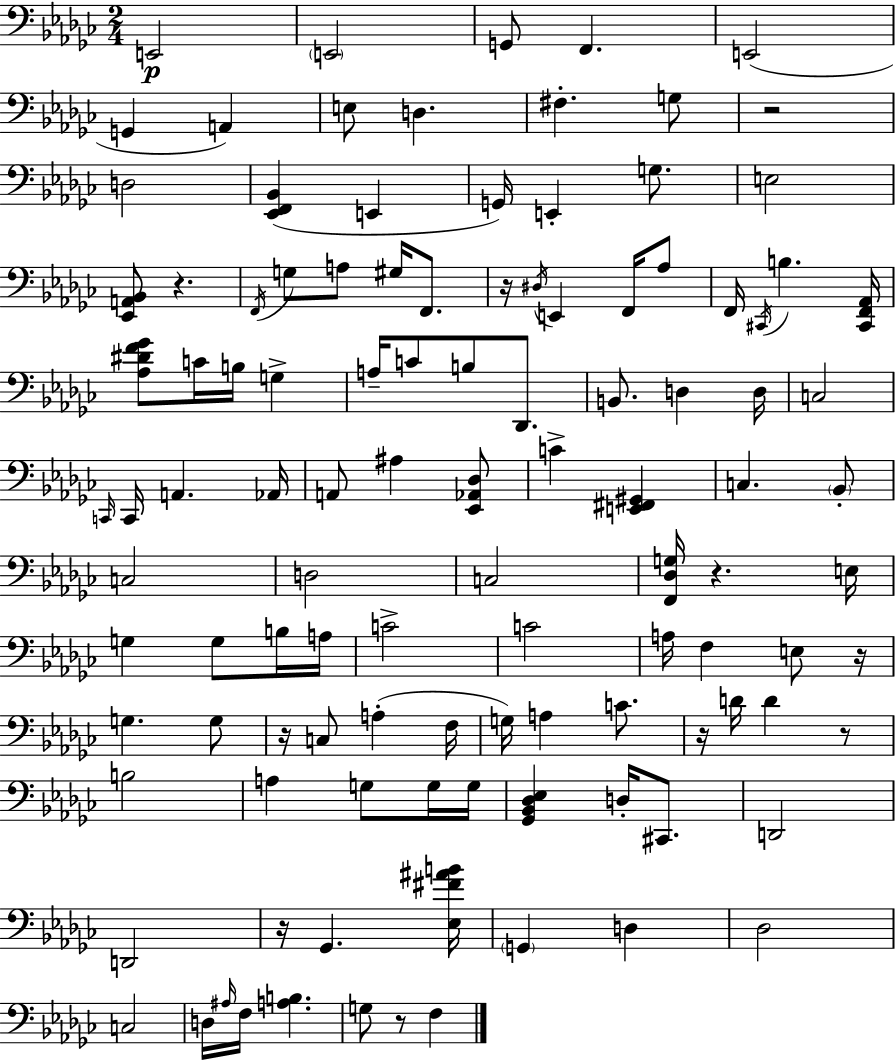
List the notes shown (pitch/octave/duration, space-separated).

E2/h E2/h G2/e F2/q. E2/h G2/q A2/q E3/e D3/q. F#3/q. G3/e R/h D3/h [Eb2,F2,Bb2]/q E2/q G2/s E2/q G3/e. E3/h [Eb2,A2,Bb2]/e R/q. {F2/s} G3/e A3/e G#3/s F2/e. R/s {D#3/s} E2/q F2/s Ab3/e F2/s {C#2/s} B3/q. [C#2,F2,Ab2]/s [Ab3,D#4,F4,Gb4]/e C4/s B3/s G3/q A3/s C4/e B3/e Db2/e. B2/e. D3/q D3/s C3/h {C2/s} C2/s A2/q. Ab2/s A2/e A#3/q [Eb2,Ab2,Db3]/e C4/q [E2,F#2,G#2]/q C3/q. Bb2/e C3/h D3/h C3/h [F2,Db3,G3]/s R/q. E3/s G3/q G3/e B3/s A3/s C4/h C4/h A3/s F3/q E3/e R/s G3/q. G3/e R/s C3/e A3/q F3/s G3/s A3/q C4/e. R/s D4/s D4/q R/e B3/h A3/q G3/e G3/s G3/s [Gb2,Bb2,Db3,Eb3]/q D3/s C#2/e. D2/h D2/h R/s Gb2/q. [Eb3,F#4,A#4,B4]/s G2/q D3/q Db3/h C3/h D3/s {A#3/s} F3/s [A3,B3]/q. G3/e R/e F3/q